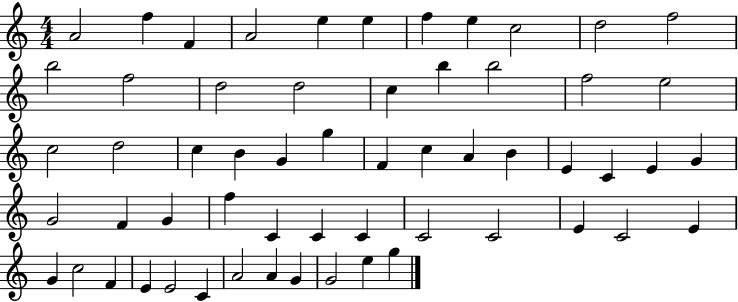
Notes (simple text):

A4/h F5/q F4/q A4/h E5/q E5/q F5/q E5/q C5/h D5/h F5/h B5/h F5/h D5/h D5/h C5/q B5/q B5/h F5/h E5/h C5/h D5/h C5/q B4/q G4/q G5/q F4/q C5/q A4/q B4/q E4/q C4/q E4/q G4/q G4/h F4/q G4/q F5/q C4/q C4/q C4/q C4/h C4/h E4/q C4/h E4/q G4/q C5/h F4/q E4/q E4/h C4/q A4/h A4/q G4/q G4/h E5/q G5/q